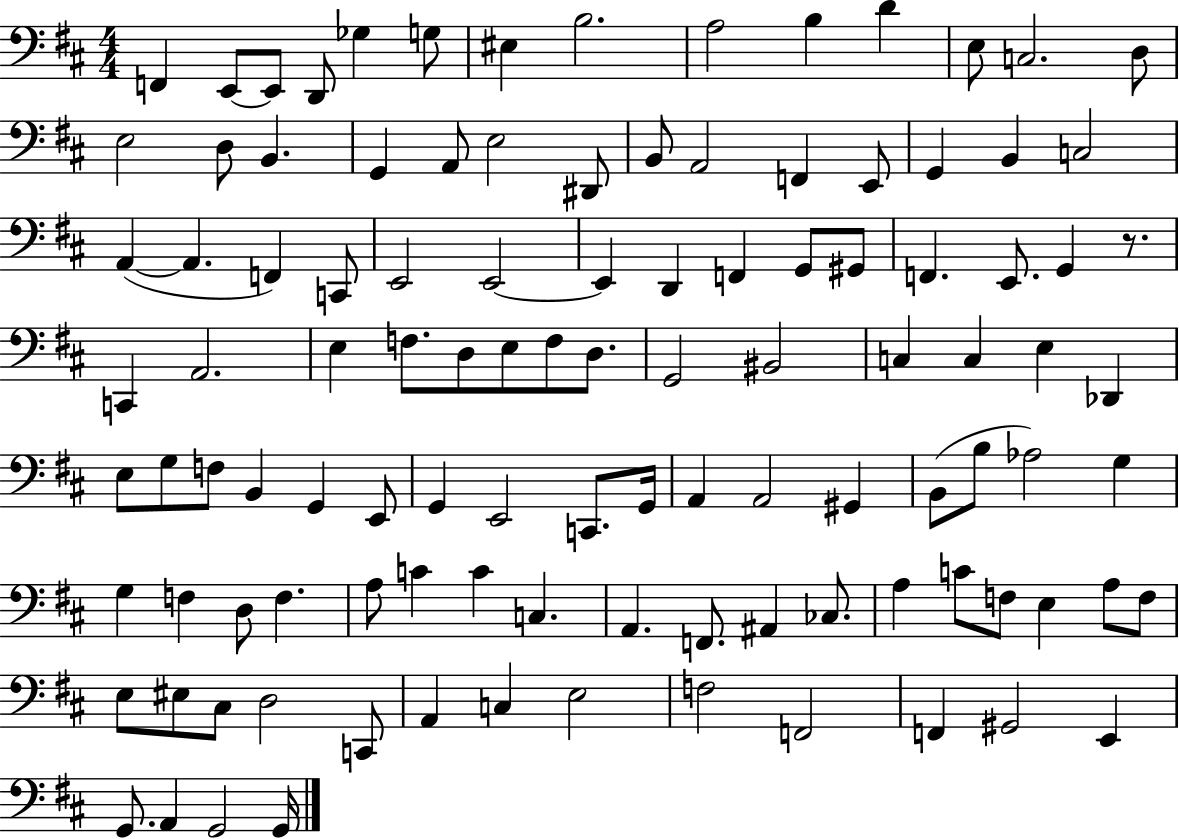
X:1
T:
M:4/4
L:1/8
K:D clef=bass
=F,,2 E,,- E,, D,, _G,2 =G, | ^E,2 B,6 | A,4 B,2 D2 | E, =C,6 D, |
E,4 D, B,,3 | G,,2 A,, E,4 ^D,, | B,, A,,4 =F,,2 E,, | G,,2 B,,2 =C,4 |
(A,,2- A,,3 =F,,2) =C,, | E,,4 E,,4- | E,,2 D,,2 =F,,2 G,, ^G,, | =F,,3 E,,3/2 G,,2 z3/2 |
=C,,2 A,,6 | E,2 =F,3/2 D, E, =F, D,3/2 | G,,4 ^B,,4 | =C,2 =C,2 E,2 _D,,2 |
E, G, =F, B,,2 G,,2 E,, | G,,2 E,,4 =C,,3/2 G,,/2 | A,,2 A,,4 ^G,,2 | (B,, B, _A,4) G,2 |
G,2 =F,2 D, =F,3 | A, =C2 =C2 =C,3 | A,,3 =F,,3/2 ^A,,2 _C,3/2 | A,2 =C =F, E,2 A, =F, |
E, ^E, C, D,4 =C,, | A,,2 =C,2 E,4 | =F,4 =F,,4 | =F,,2 ^G,,4 E,,2 |
G,,3/2 A,,2 G,,4 G,,/2 |]